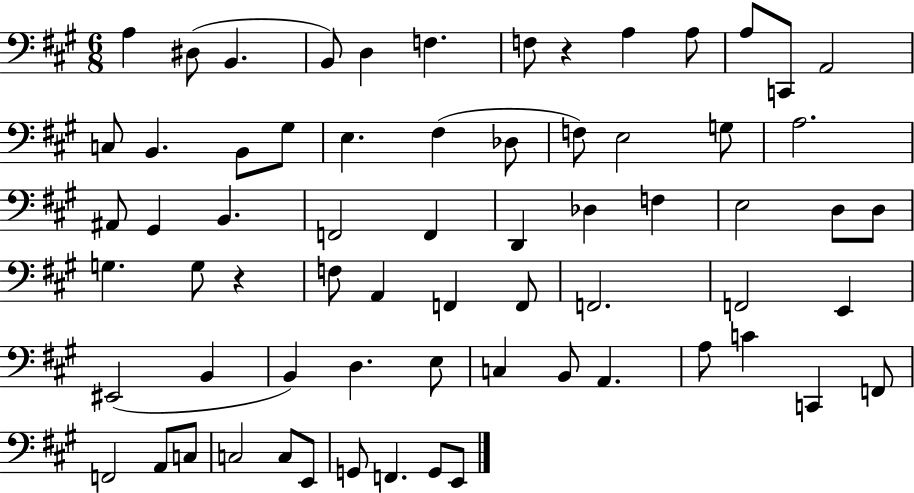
A3/q D#3/e B2/q. B2/e D3/q F3/q. F3/e R/q A3/q A3/e A3/e C2/e A2/h C3/e B2/q. B2/e G#3/e E3/q. F#3/q Db3/e F3/e E3/h G3/e A3/h. A#2/e G#2/q B2/q. F2/h F2/q D2/q Db3/q F3/q E3/h D3/e D3/e G3/q. G3/e R/q F3/e A2/q F2/q F2/e F2/h. F2/h E2/q E#2/h B2/q B2/q D3/q. E3/e C3/q B2/e A2/q. A3/e C4/q C2/q F2/e F2/h A2/e C3/e C3/h C3/e E2/e G2/e F2/q. G2/e E2/e